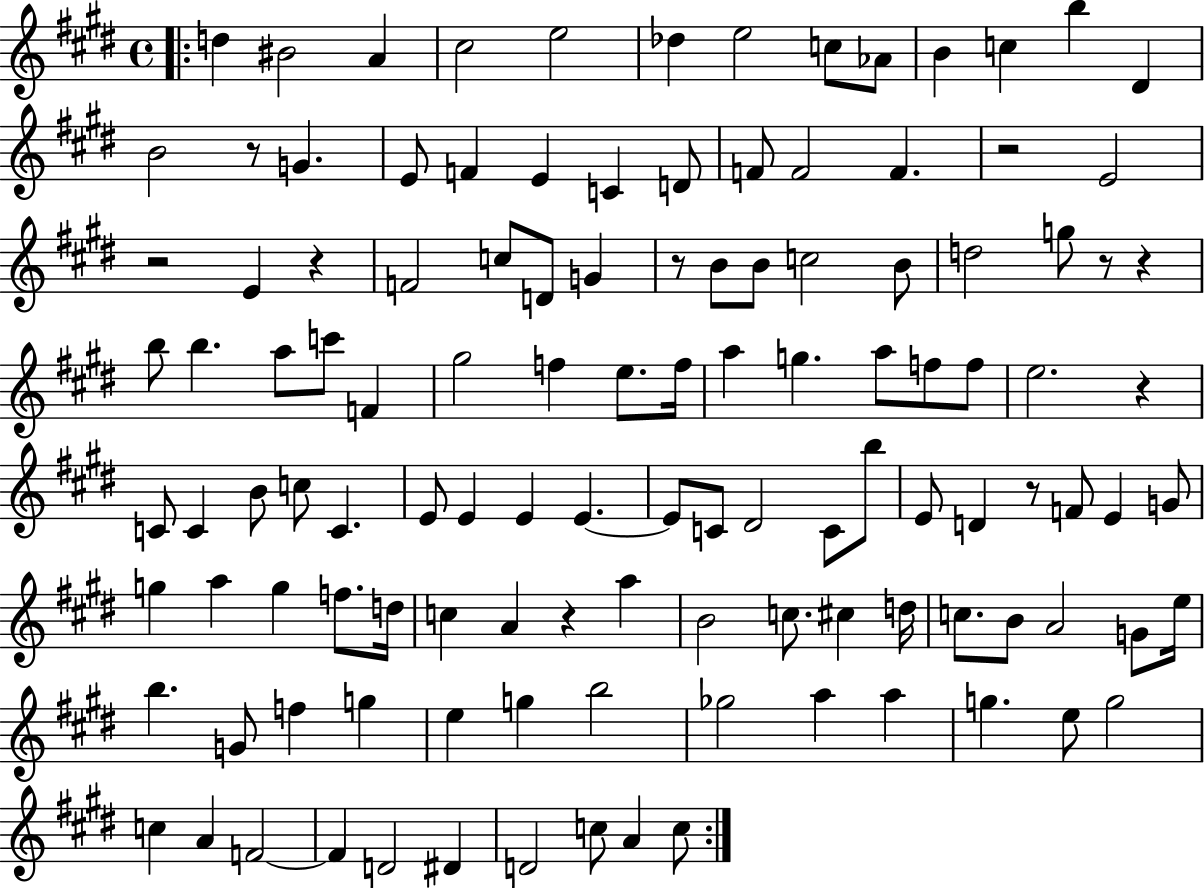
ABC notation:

X:1
T:
M:C
L:1/8
K:E
|: =d2 ^B4 A2 | c4 e4 | _d2 e4 =c _A | B2 =c2 b2 D2 |
B4 z =G3 | E =F2 E2 =C2 =D | =F =F4 =F3 | z4 E4 |
z4 E2 z2 | =F4 =c =D =G2 | z B B =c4 B | =d4 =g z z2 |
b b3 a =c' =F2 | g4 =f2 e3/2 =f/2 | a2 =g3 a =f =f | e6 z2 |
=C =C2 B =c =C3 | E E2 E2 E3- | E =C D4 =C b | E =D2 z =F E2 =G |
=g2 a2 =g2 =f3/2 =d/2 | =c2 A2 z2 a2 | B4 =c3/2 ^c2 =d/2 | =c3/2 B A4 =G e/2 |
b3 =G =f2 =g2 | e2 =g2 b4 | _g4 a2 a2 | =g3 e =g4 |
=c2 A2 =F4- | =F2 =D4 ^D2 | =D4 =c A2 =c :|